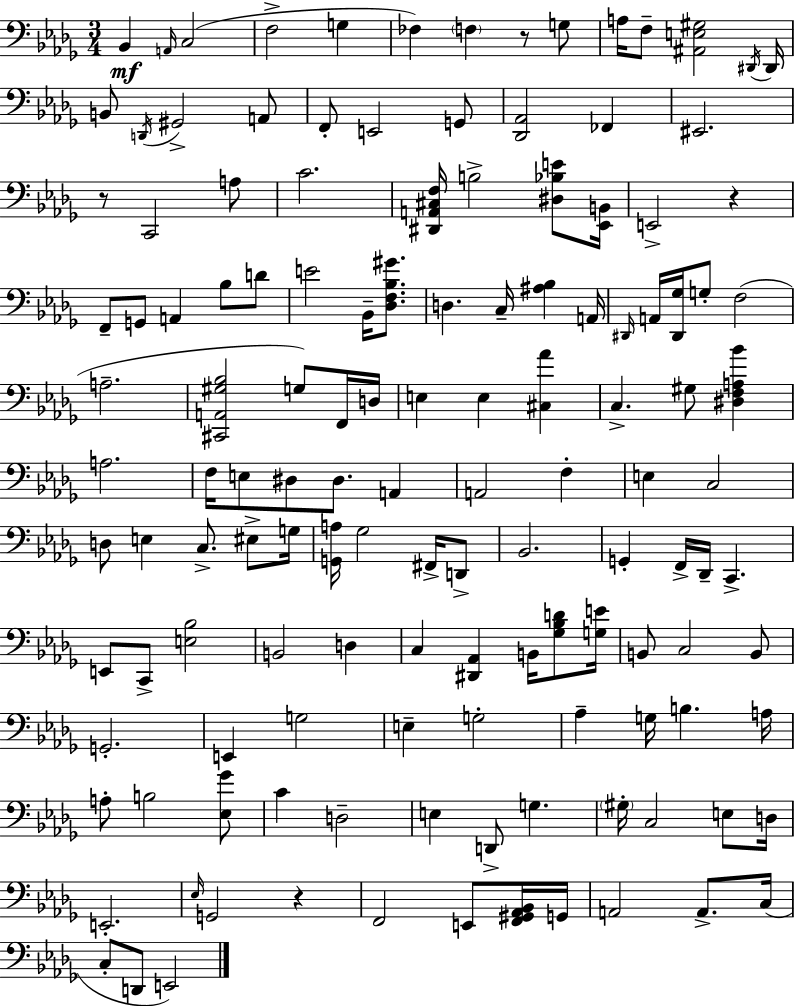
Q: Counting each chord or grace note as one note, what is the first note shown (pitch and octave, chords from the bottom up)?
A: Bb2